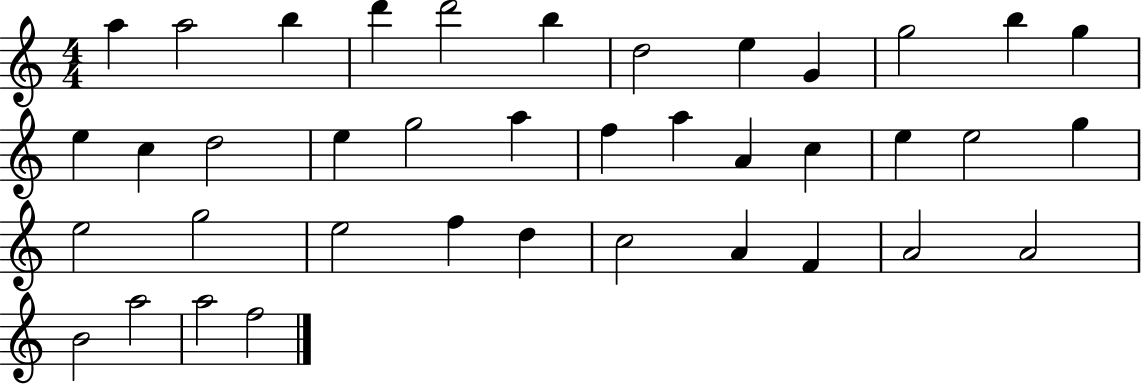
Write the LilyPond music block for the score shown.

{
  \clef treble
  \numericTimeSignature
  \time 4/4
  \key c \major
  a''4 a''2 b''4 | d'''4 d'''2 b''4 | d''2 e''4 g'4 | g''2 b''4 g''4 | \break e''4 c''4 d''2 | e''4 g''2 a''4 | f''4 a''4 a'4 c''4 | e''4 e''2 g''4 | \break e''2 g''2 | e''2 f''4 d''4 | c''2 a'4 f'4 | a'2 a'2 | \break b'2 a''2 | a''2 f''2 | \bar "|."
}